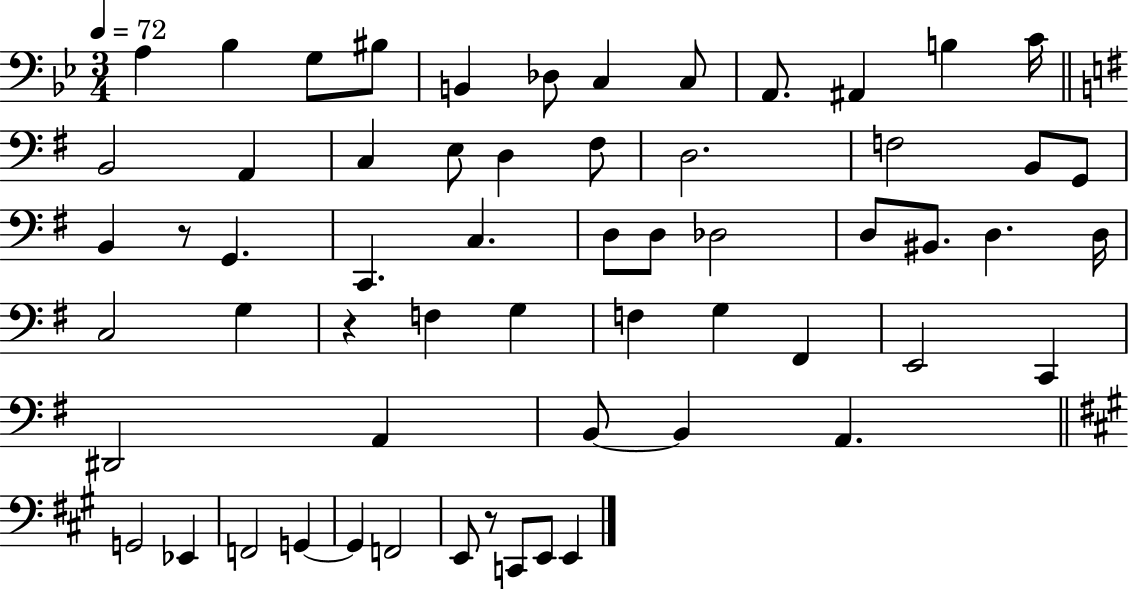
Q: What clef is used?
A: bass